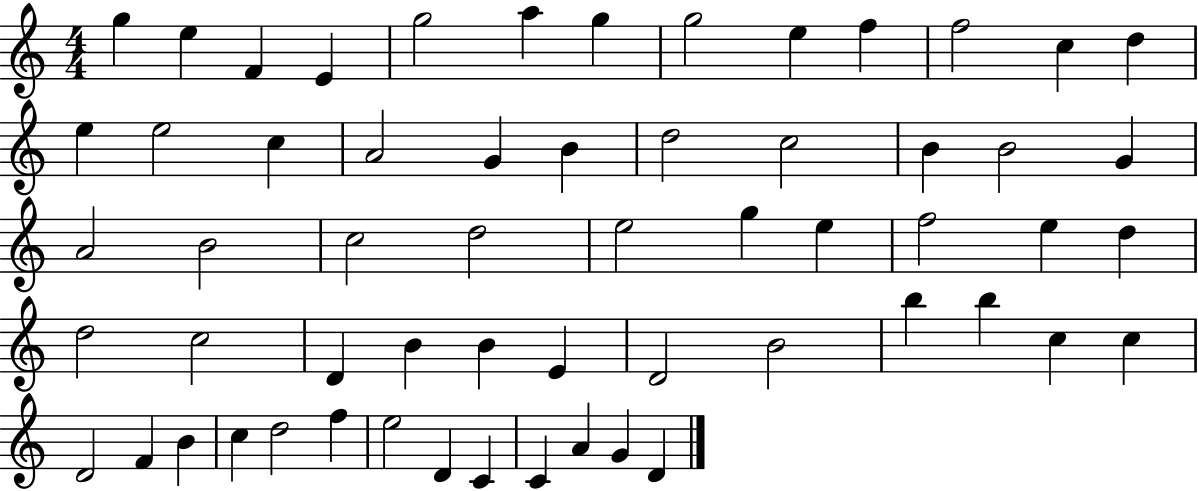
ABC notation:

X:1
T:
M:4/4
L:1/8
K:C
g2 e2 F2 E2 | g4 a2 g2 | g4 e2 f2 | f4 c2 d2 |
e2 e4 c2 | A4 G2 B2 | d4 c4 | B2 B4 G2 |
A4 B4 | c4 d4 | e4 g2 e2 | f4 e2 d2 |
d4 c4 | D2 B2 B2 E2 | D4 B4 | b2 b2 c2 c2 |
D4 F2 B2 | c2 d4 f2 | e4 D2 C2 | C2 A2 G2 D2 |]